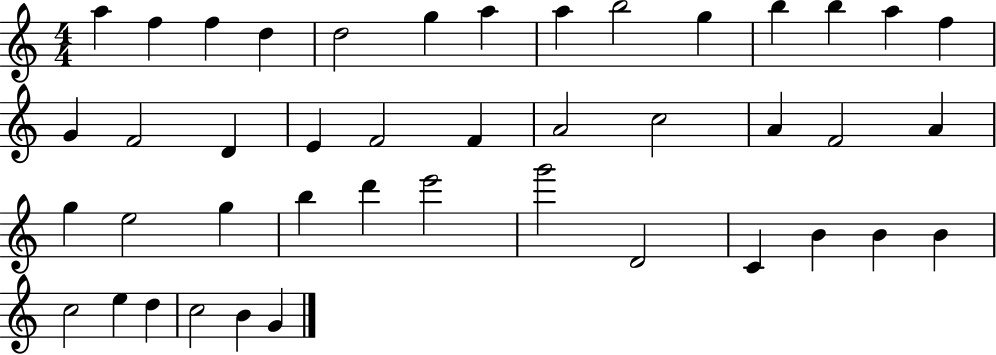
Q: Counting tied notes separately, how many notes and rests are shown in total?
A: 43